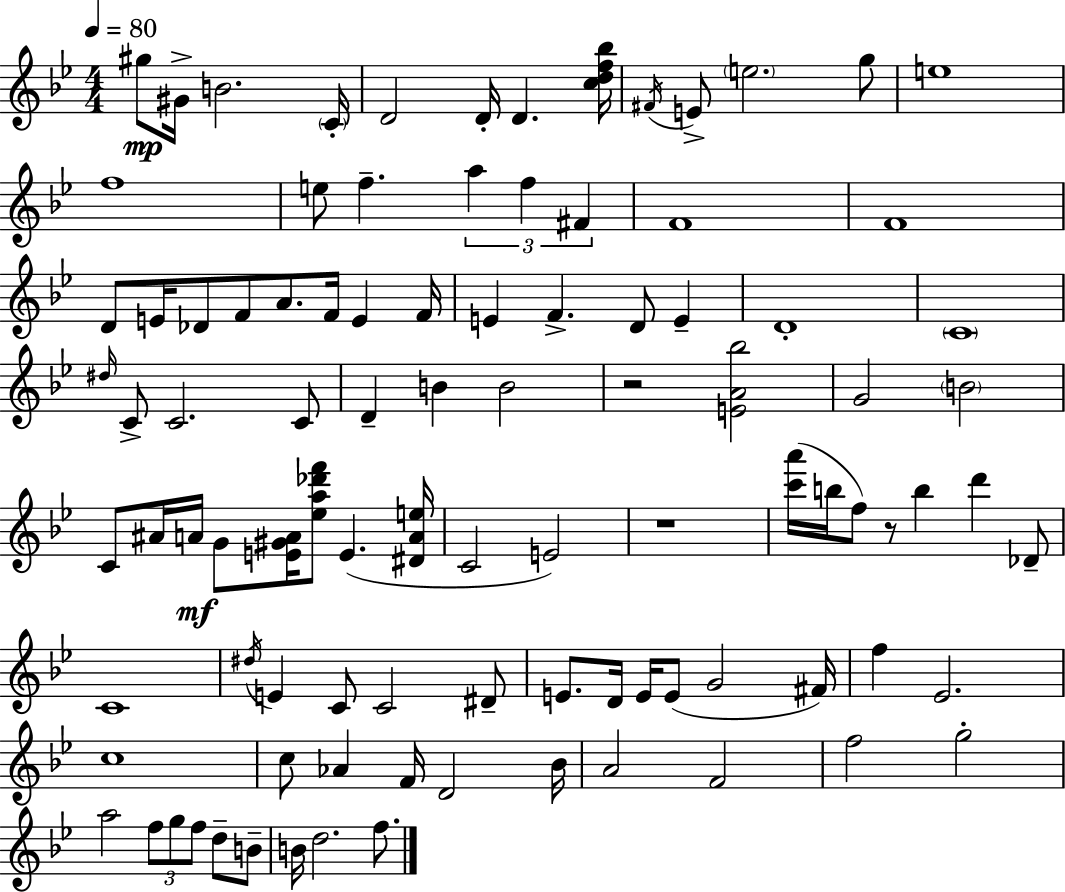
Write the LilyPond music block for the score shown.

{
  \clef treble
  \numericTimeSignature
  \time 4/4
  \key bes \major
  \tempo 4 = 80
  gis''8\mp gis'16-> b'2. \parenthesize c'16-. | d'2 d'16-. d'4. <c'' d'' f'' bes''>16 | \acciaccatura { fis'16 } e'8-> \parenthesize e''2. g''8 | e''1 | \break f''1 | e''8 f''4.-- \tuplet 3/2 { a''4 f''4 fis'4 } | f'1 | f'1 | \break d'8 e'16 des'8 f'8 a'8. f'16 e'4 f'16 | e'4 f'4.-> d'8 e'4-- | d'1-. | \parenthesize c'1 | \break \grace { dis''16 } c'8-> c'2. c'8 | d'4-- b'4 b'2 | r2 <e' a' bes''>2 | g'2 \parenthesize b'2 | \break c'8 ais'16 a'16\mf g'8 <e' gis' a'>16 <ees'' a'' des''' f'''>8 e'4.( <dis' a' e''>16 | c'2 e'2) | r1 | <c''' a'''>16( b''16 f''8) r8 b''4 d'''4 des'8-- | \break c'1 | \acciaccatura { dis''16 } e'4 c'8 c'2 dis'8-- | e'8. d'16 e'16 e'8( g'2 fis'16) | f''4 ees'2. | \break c''1 | c''8 aes'4 f'16 d'2 bes'16 | a'2 f'2 | f''2 g''2-. | \break a''2 \tuplet 3/2 { f''8 g''8 f''8 } d''8-- b'8-- | b'16 d''2. f''8. | \bar "|."
}